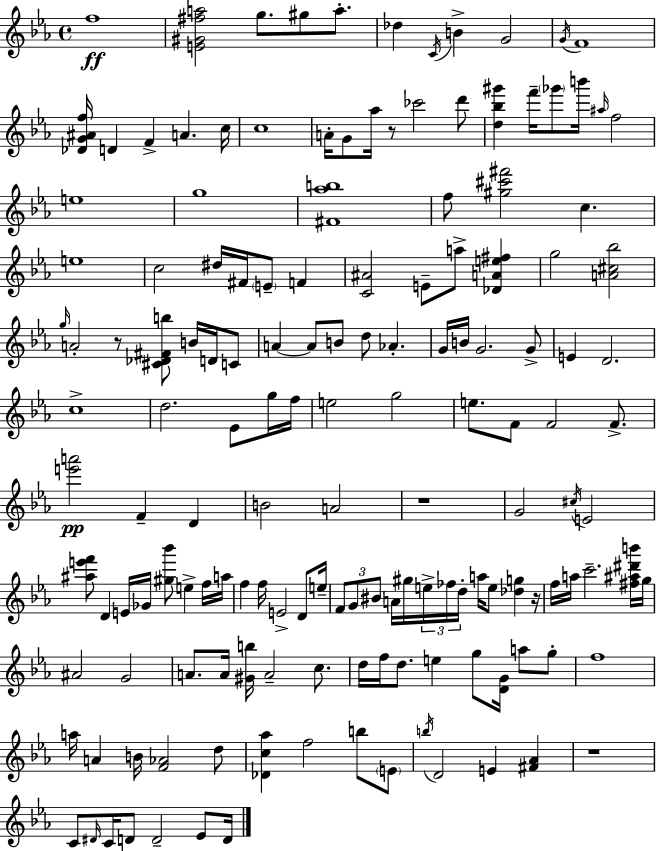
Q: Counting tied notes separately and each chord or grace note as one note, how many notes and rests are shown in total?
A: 152